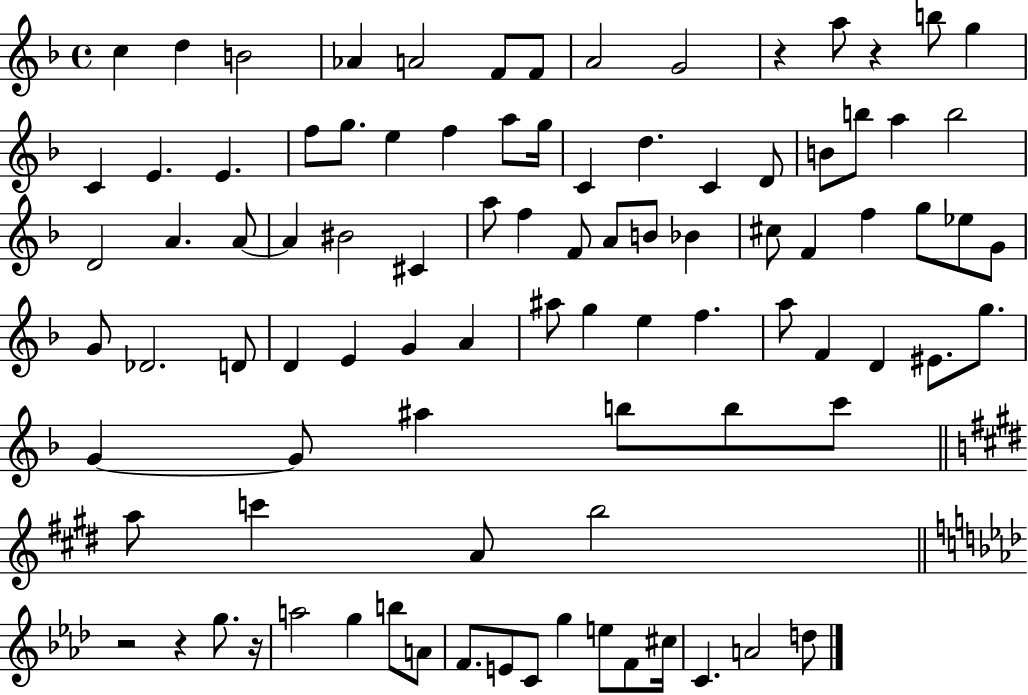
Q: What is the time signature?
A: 4/4